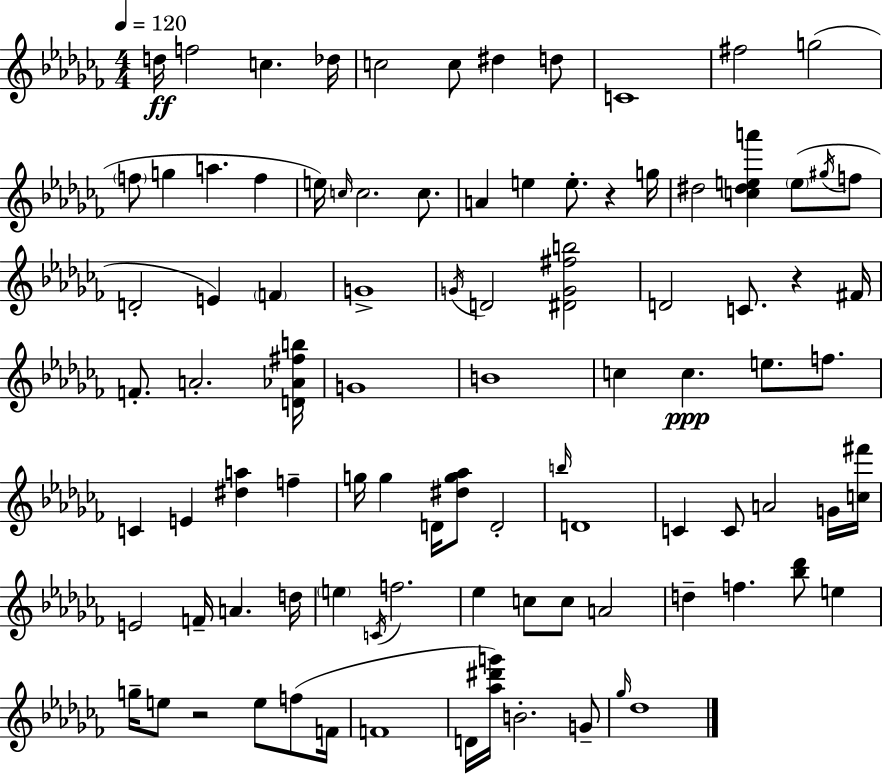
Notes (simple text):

D5/s F5/h C5/q. Db5/s C5/h C5/e D#5/q D5/e C4/w F#5/h G5/h F5/e G5/q A5/q. F5/q E5/s {C5/s} C5/h. C5/e. A4/q E5/q E5/e. R/q G5/s D#5/h [C5,D#5,E5,A6]/q E5/e {G#5/s} F5/e D4/h E4/q F4/q G4/w {G4/s} D4/h [D#4,G4,F#5,B5]/h D4/h C4/e. R/q F#4/s F4/e. A4/h. [D4,Ab4,F#5,B5]/s G4/w B4/w C5/q C5/q. E5/e. F5/e. C4/q E4/q [D#5,A5]/q F5/q G5/s G5/q D4/s [D#5,G5,Ab5]/e D4/h {B5/s} D4/w C4/q C4/e A4/h G4/s [C5,F#6]/s E4/h F4/s A4/q. D5/s E5/q {C4/s} F5/h. Eb5/q C5/e C5/e A4/h D5/q F5/q. [Bb5,Db6]/e E5/q G5/s E5/e R/h E5/e F5/e F4/s F4/w D4/s [Ab5,D#6,G6]/s B4/h. G4/e {Gb5/s} Db5/w